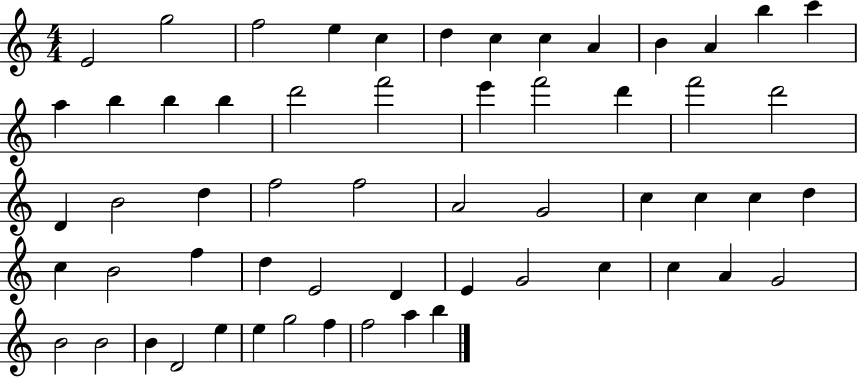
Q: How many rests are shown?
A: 0